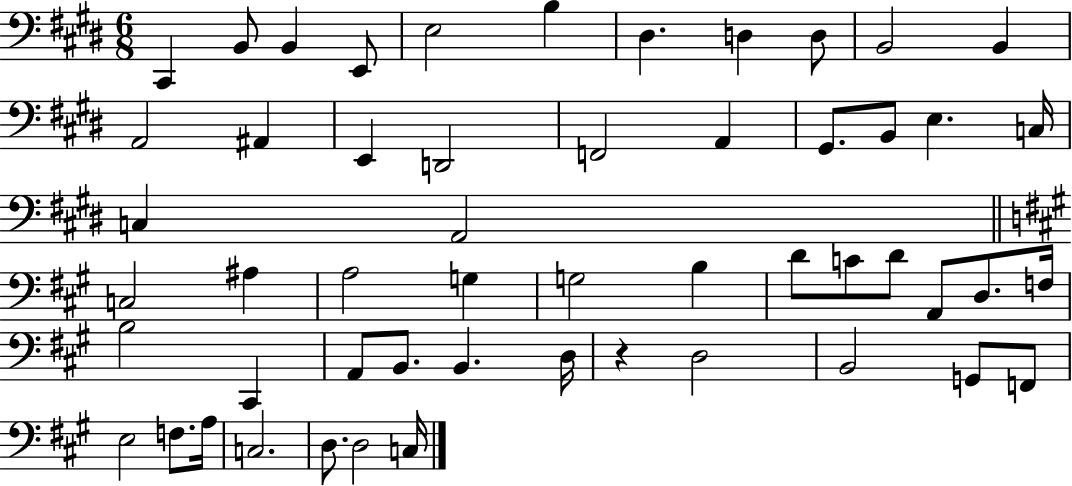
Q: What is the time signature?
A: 6/8